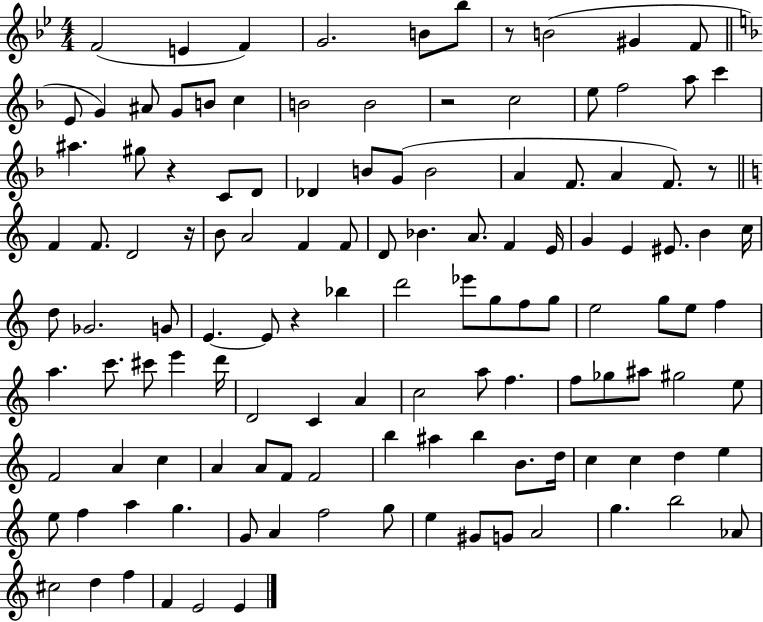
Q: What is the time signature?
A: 4/4